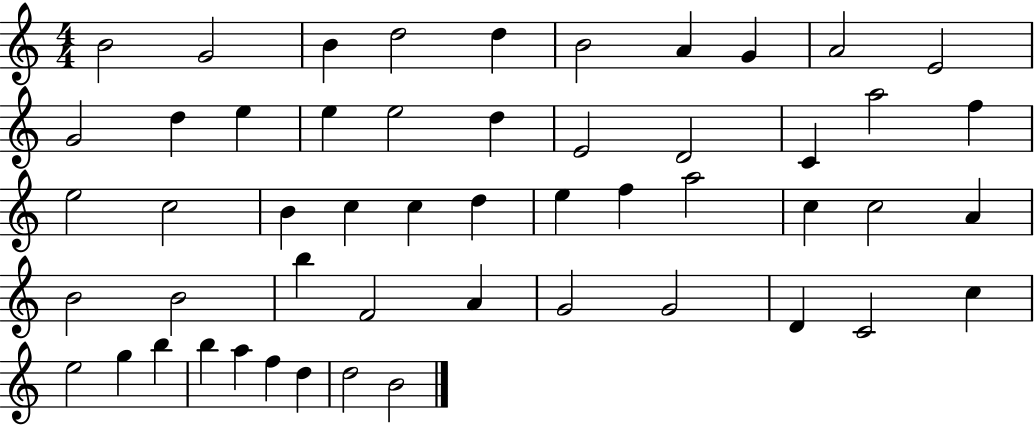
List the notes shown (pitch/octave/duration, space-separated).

B4/h G4/h B4/q D5/h D5/q B4/h A4/q G4/q A4/h E4/h G4/h D5/q E5/q E5/q E5/h D5/q E4/h D4/h C4/q A5/h F5/q E5/h C5/h B4/q C5/q C5/q D5/q E5/q F5/q A5/h C5/q C5/h A4/q B4/h B4/h B5/q F4/h A4/q G4/h G4/h D4/q C4/h C5/q E5/h G5/q B5/q B5/q A5/q F5/q D5/q D5/h B4/h